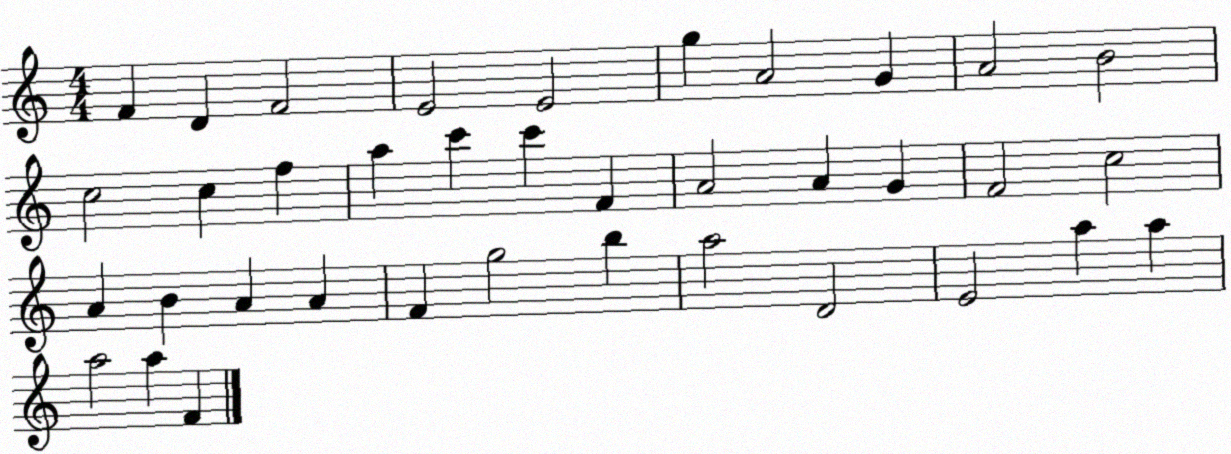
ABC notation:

X:1
T:
M:4/4
L:1/8
K:C
F2 D2 F4 | E4 E4 | g2 A4 G2 | A4 B4 |
c4 c2 f2 | a2 c'2 c'2 F2 | A4 A2 G2 | F4 c4 |
A2 B2 A2 A2 | F2 g4 b2 | a4 D4 | E4 a2 a2 |
a4 a2 F2 |]